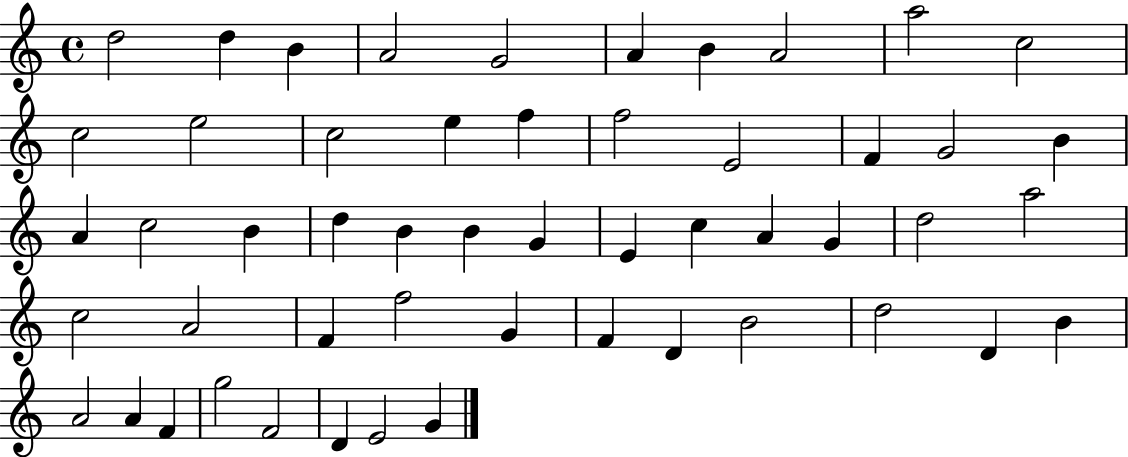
{
  \clef treble
  \time 4/4
  \defaultTimeSignature
  \key c \major
  d''2 d''4 b'4 | a'2 g'2 | a'4 b'4 a'2 | a''2 c''2 | \break c''2 e''2 | c''2 e''4 f''4 | f''2 e'2 | f'4 g'2 b'4 | \break a'4 c''2 b'4 | d''4 b'4 b'4 g'4 | e'4 c''4 a'4 g'4 | d''2 a''2 | \break c''2 a'2 | f'4 f''2 g'4 | f'4 d'4 b'2 | d''2 d'4 b'4 | \break a'2 a'4 f'4 | g''2 f'2 | d'4 e'2 g'4 | \bar "|."
}